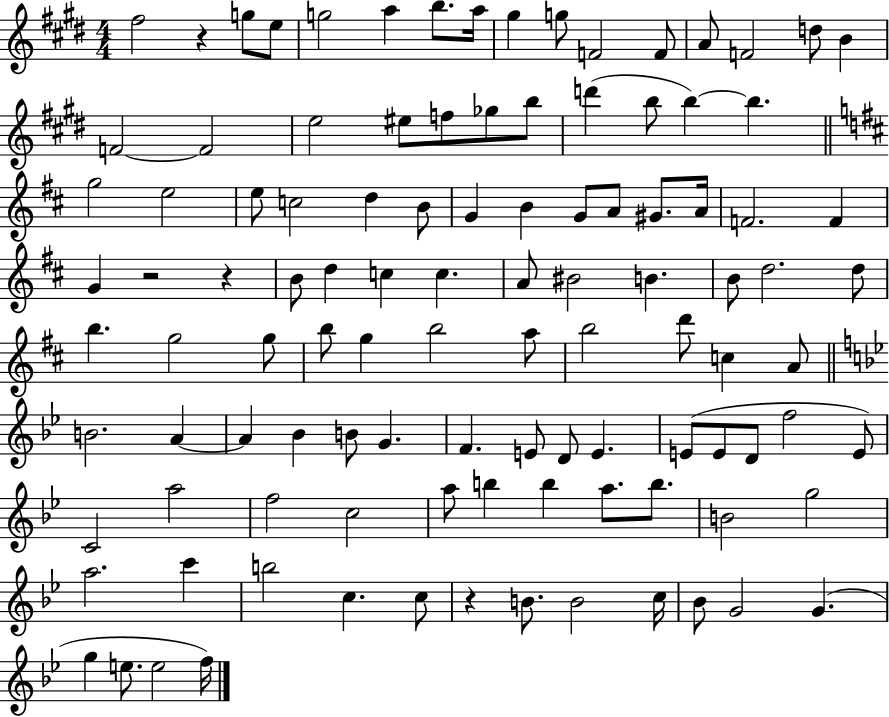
{
  \clef treble
  \numericTimeSignature
  \time 4/4
  \key e \major
  fis''2 r4 g''8 e''8 | g''2 a''4 b''8. a''16 | gis''4 g''8 f'2 f'8 | a'8 f'2 d''8 b'4 | \break f'2~ f'2 | e''2 eis''8 f''8 ges''8 b''8 | d'''4( b''8 b''4~) b''4. | \bar "||" \break \key d \major g''2 e''2 | e''8 c''2 d''4 b'8 | g'4 b'4 g'8 a'8 gis'8. a'16 | f'2. f'4 | \break g'4 r2 r4 | b'8 d''4 c''4 c''4. | a'8 bis'2 b'4. | b'8 d''2. d''8 | \break b''4. g''2 g''8 | b''8 g''4 b''2 a''8 | b''2 d'''8 c''4 a'8 | \bar "||" \break \key g \minor b'2. a'4~ | a'4 bes'4 b'8 g'4. | f'4. e'8 d'8 e'4. | e'8( e'8 d'8 f''2 e'8) | \break c'2 a''2 | f''2 c''2 | a''8 b''4 b''4 a''8. b''8. | b'2 g''2 | \break a''2. c'''4 | b''2 c''4. c''8 | r4 b'8. b'2 c''16 | bes'8 g'2 g'4.( | \break g''4 e''8. e''2 f''16) | \bar "|."
}